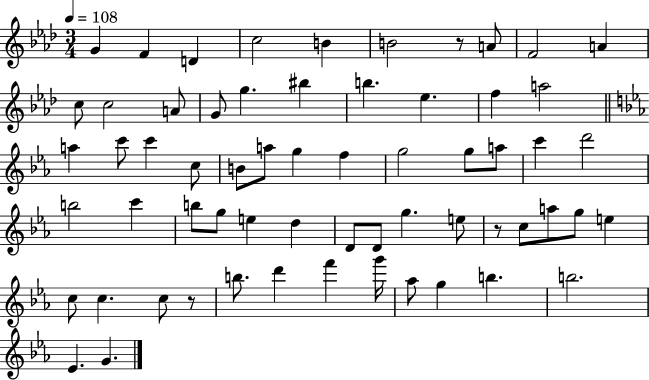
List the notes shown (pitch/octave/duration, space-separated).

G4/q F4/q D4/q C5/h B4/q B4/h R/e A4/e F4/h A4/q C5/e C5/h A4/e G4/e G5/q. B#5/q B5/q. Eb5/q. F5/q A5/h A5/q C6/e C6/q C5/e B4/e A5/e G5/q F5/q G5/h G5/e A5/e C6/q D6/h B5/h C6/q B5/e G5/e E5/q D5/q D4/e D4/e G5/q. E5/e R/e C5/e A5/e G5/e E5/q C5/e C5/q. C5/e R/e B5/e. D6/q F6/q G6/s Ab5/e G5/q B5/q. B5/h. Eb4/q. G4/q.